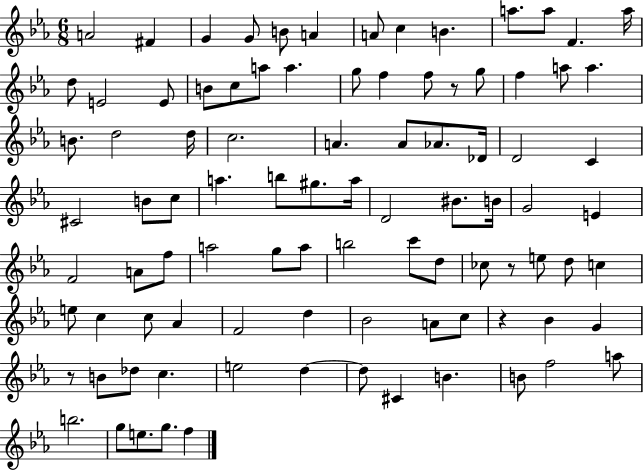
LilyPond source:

{
  \clef treble
  \numericTimeSignature
  \time 6/8
  \key ees \major
  a'2 fis'4 | g'4 g'8 b'8 a'4 | a'8 c''4 b'4. | a''8. a''8 f'4. a''16 | \break d''8 e'2 e'8 | b'8 c''8 a''8 a''4. | g''8 f''4 f''8 r8 g''8 | f''4 a''8 a''4. | \break b'8. d''2 d''16 | c''2. | a'4. a'8 aes'8. des'16 | d'2 c'4 | \break cis'2 b'8 c''8 | a''4. b''8 gis''8. a''16 | d'2 bis'8. b'16 | g'2 e'4 | \break f'2 a'8 f''8 | a''2 g''8 a''8 | b''2 c'''8 d''8 | ces''8 r8 e''8 d''8 c''4 | \break e''8 c''4 c''8 aes'4 | f'2 d''4 | bes'2 a'8 c''8 | r4 bes'4 g'4 | \break r8 b'8 des''8 c''4. | e''2 d''4~ | d''8 cis'4 b'4. | b'8 f''2 a''8 | \break b''2. | g''8 e''8. g''8. f''4 | \bar "|."
}